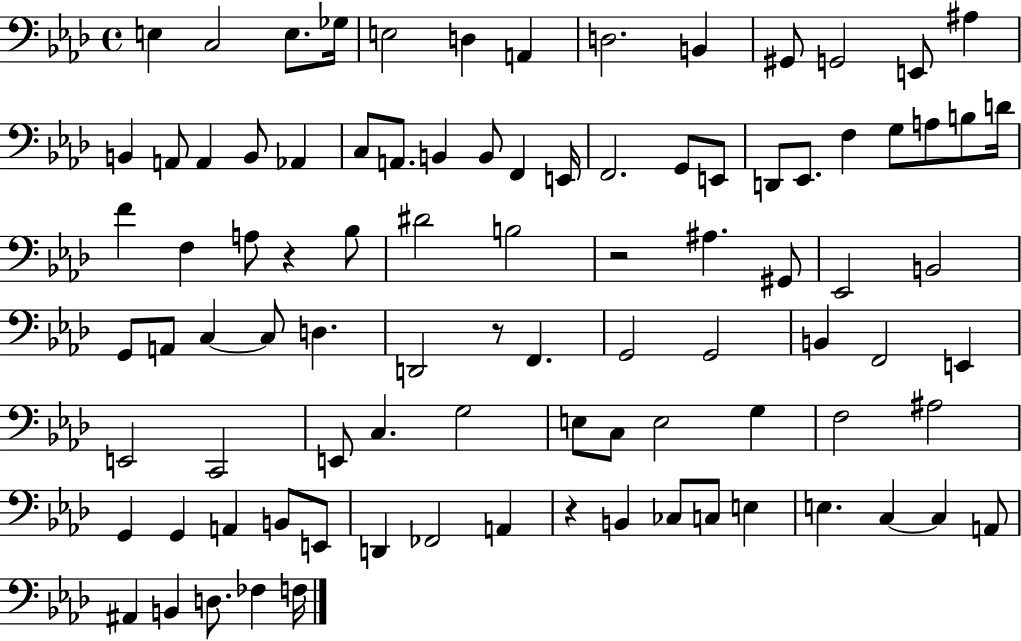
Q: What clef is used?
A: bass